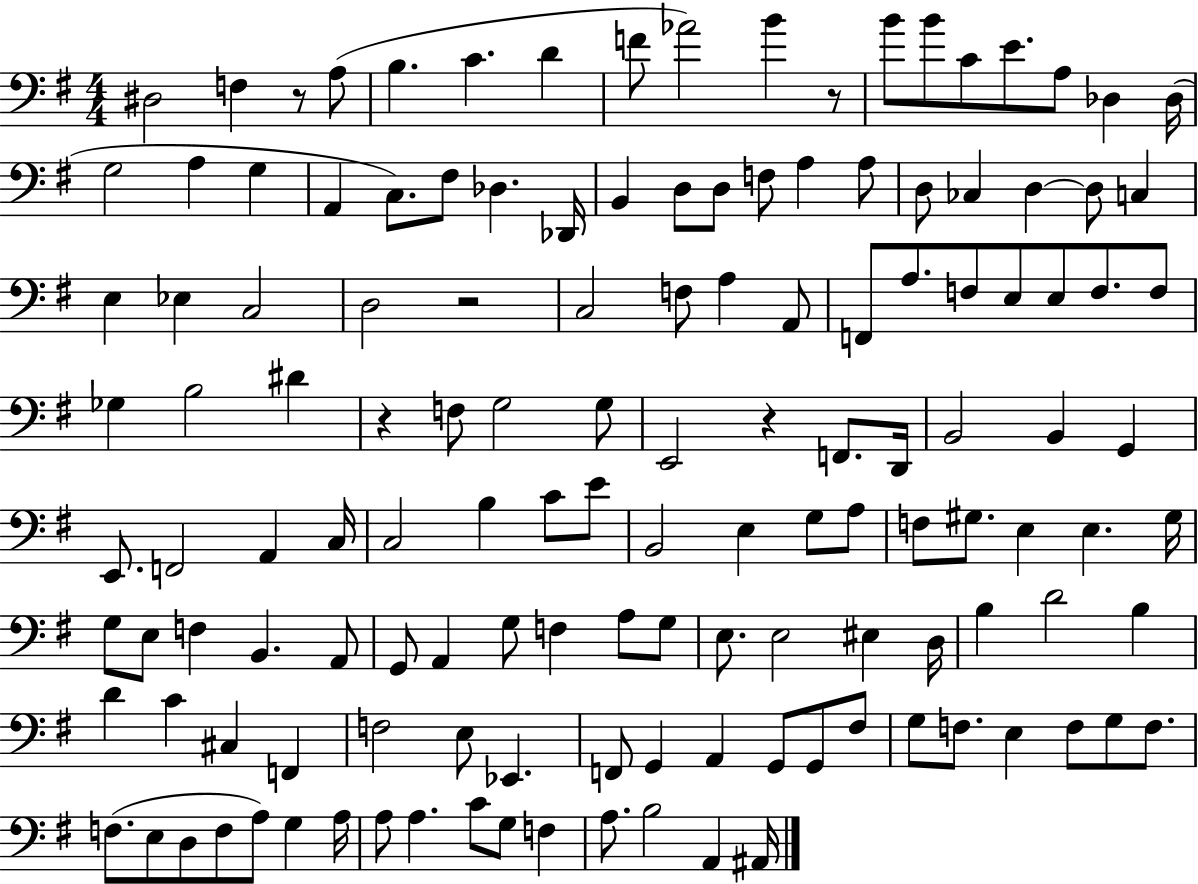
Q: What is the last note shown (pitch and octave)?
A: A#2